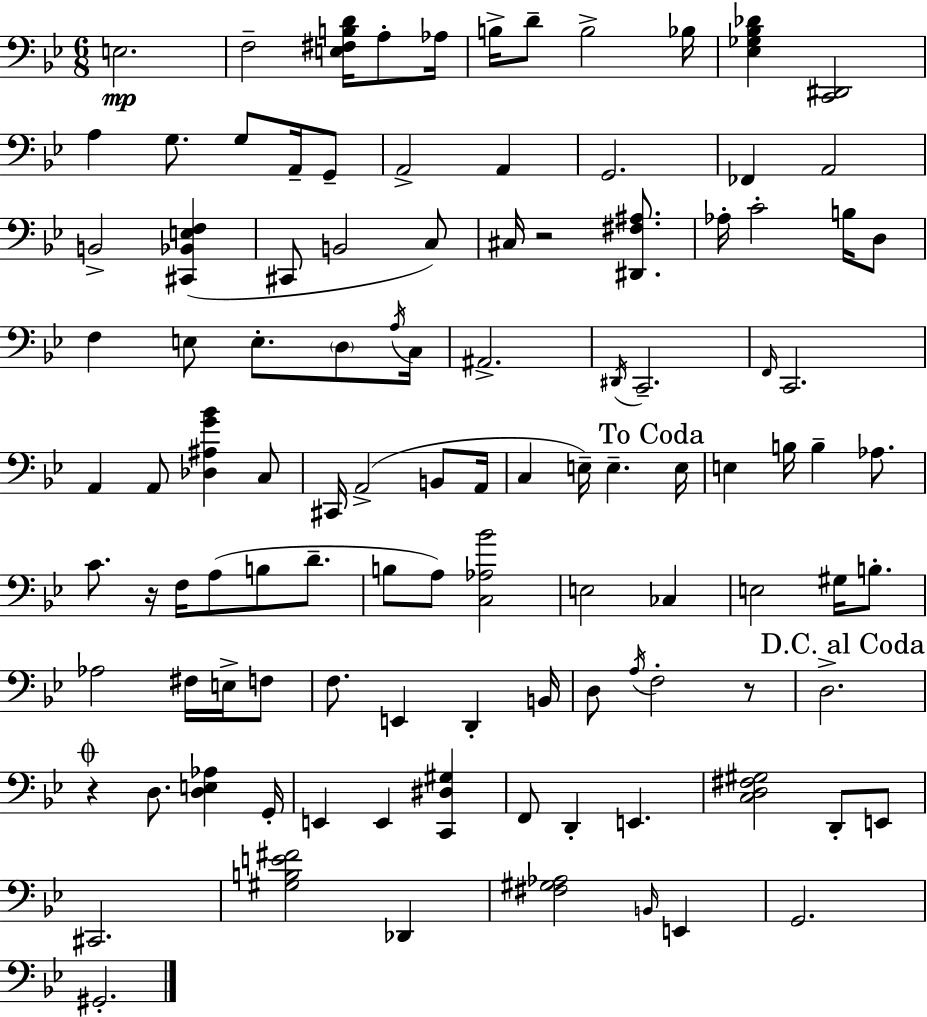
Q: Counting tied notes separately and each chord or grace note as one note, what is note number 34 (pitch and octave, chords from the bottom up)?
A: E3